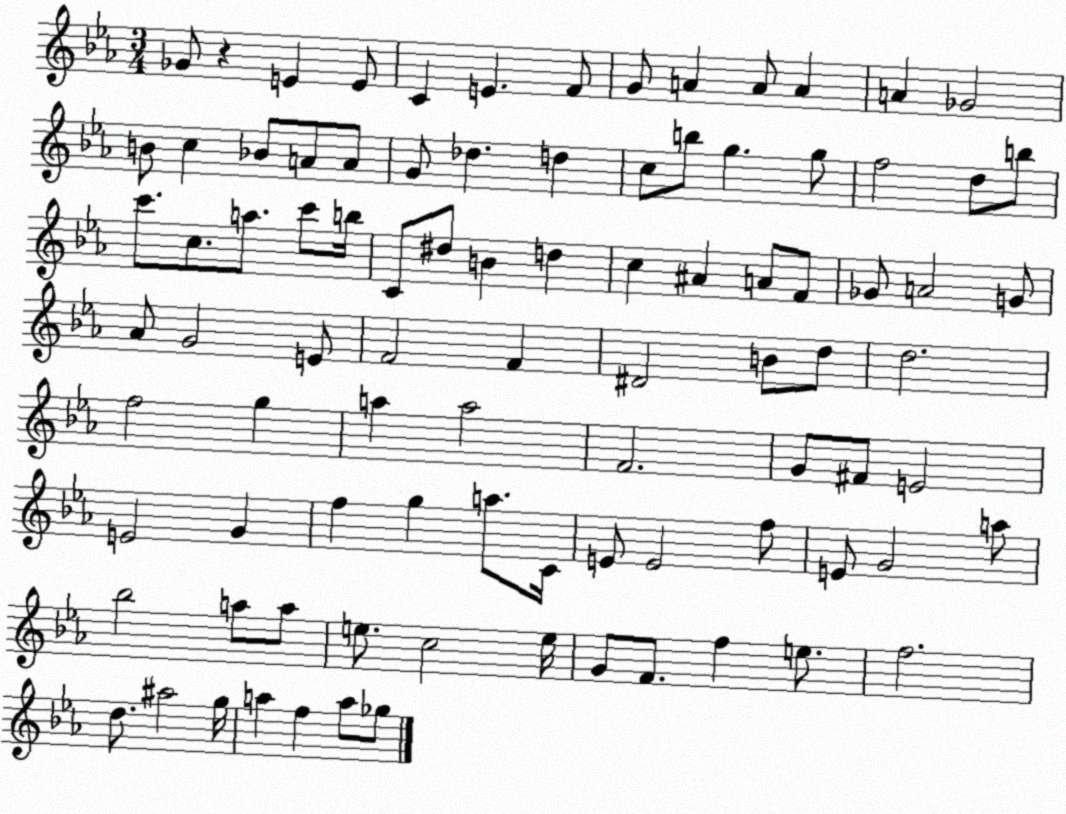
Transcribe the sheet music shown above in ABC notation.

X:1
T:
M:3/4
L:1/8
K:Eb
_G z2 =E2 =E | C2 =E3 F | G =A2 =A =A2 | =A2 _G4 |
=B c2 _B =A =A | G _d3 =d2 | c =b g3 g | f4 d =b |
c'3/2 c3/2 =a3/2 c' =b/2 | C ^d =B2 =d2 | c2 ^A2 =A F | _G =A4 =G |
A G4 =E | F4 F2 | ^D4 =B =d | d6 |
f4 g2 | =a2 =a4 | F6 | G ^F =E4 |
=E4 G2 | f2 g2 =a3/2 C/2 | =E =E4 f | =E G4 =a |
b4 =a =a | =e3/2 c4 =e/2 | G F3/2 f2 =e3/2 | f6 |
d3/2 ^a4 g/2 | =a2 f2 =a _g |]